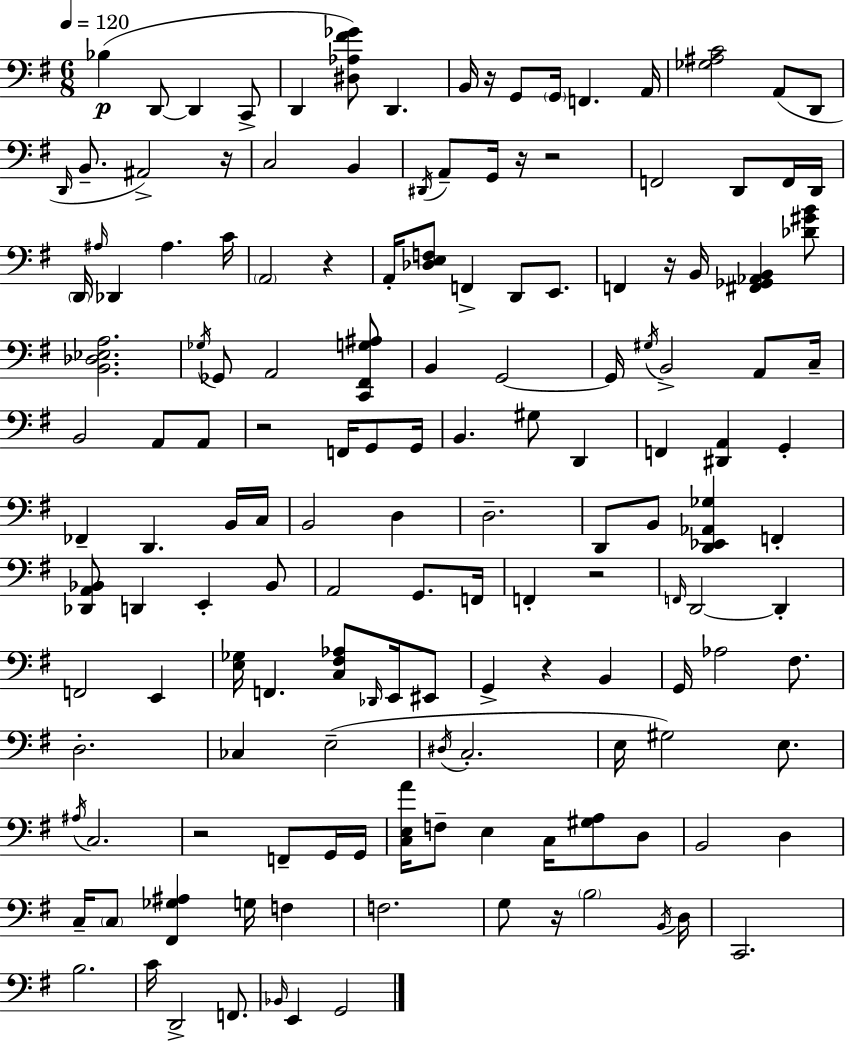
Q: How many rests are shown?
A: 11